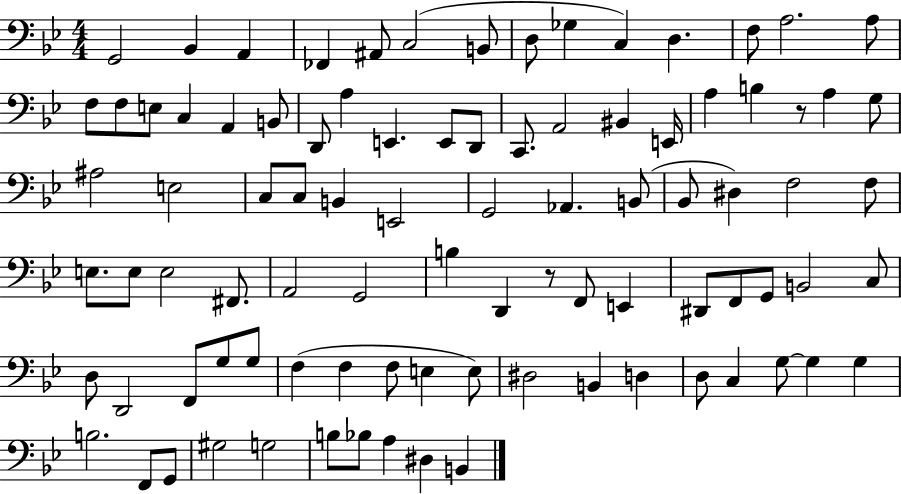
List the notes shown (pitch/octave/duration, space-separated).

G2/h Bb2/q A2/q Fb2/q A#2/e C3/h B2/e D3/e Gb3/q C3/q D3/q. F3/e A3/h. A3/e F3/e F3/e E3/e C3/q A2/q B2/e D2/e A3/q E2/q. E2/e D2/e C2/e. A2/h B#2/q E2/s A3/q B3/q R/e A3/q G3/e A#3/h E3/h C3/e C3/e B2/q E2/h G2/h Ab2/q. B2/e Bb2/e D#3/q F3/h F3/e E3/e. E3/e E3/h F#2/e. A2/h G2/h B3/q D2/q R/e F2/e E2/q D#2/e F2/e G2/e B2/h C3/e D3/e D2/h F2/e G3/e G3/e F3/q F3/q F3/e E3/q E3/e D#3/h B2/q D3/q D3/e C3/q G3/e G3/q G3/q B3/h. F2/e G2/e G#3/h G3/h B3/e Bb3/e A3/q D#3/q B2/q